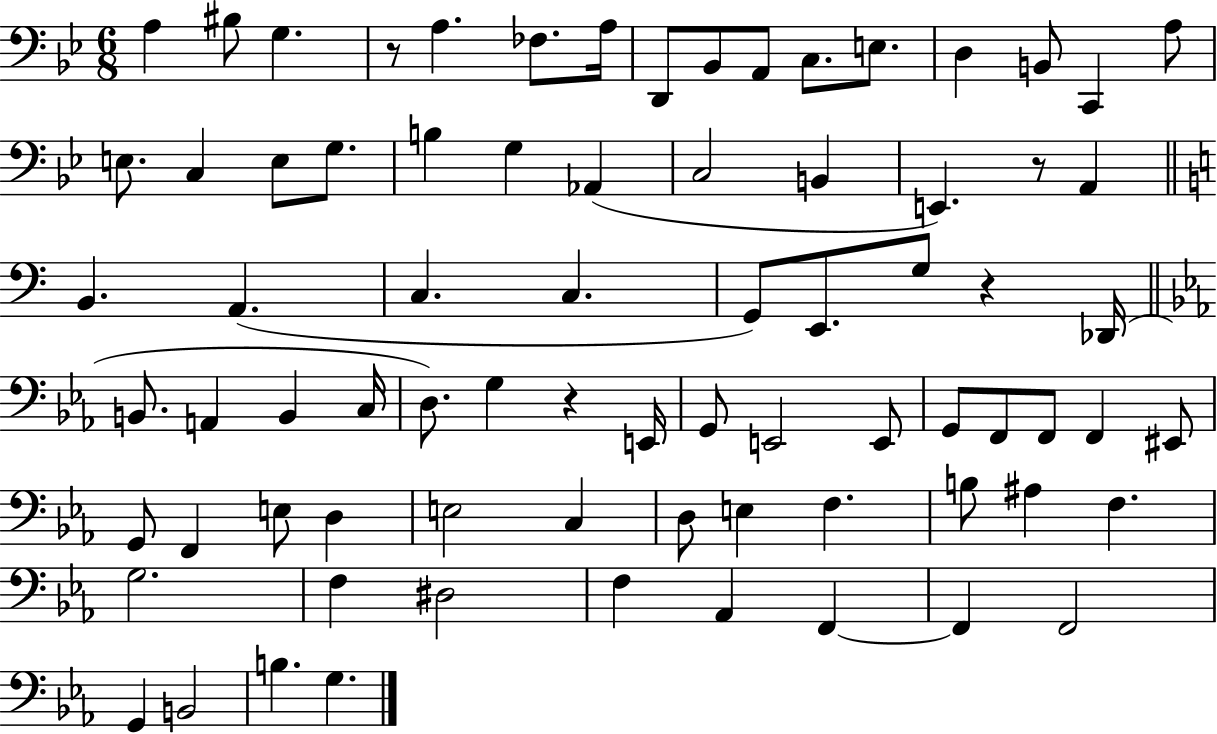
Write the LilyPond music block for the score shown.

{
  \clef bass
  \numericTimeSignature
  \time 6/8
  \key bes \major
  a4 bis8 g4. | r8 a4. fes8. a16 | d,8 bes,8 a,8 c8. e8. | d4 b,8 c,4 a8 | \break e8. c4 e8 g8. | b4 g4 aes,4( | c2 b,4 | e,4.) r8 a,4 | \break \bar "||" \break \key c \major b,4. a,4.( | c4. c4. | g,8) e,8. g8 r4 des,16( | \bar "||" \break \key ees \major b,8. a,4 b,4 c16 | d8.) g4 r4 e,16 | g,8 e,2 e,8 | g,8 f,8 f,8 f,4 eis,8 | \break g,8 f,4 e8 d4 | e2 c4 | d8 e4 f4. | b8 ais4 f4. | \break g2. | f4 dis2 | f4 aes,4 f,4~ | f,4 f,2 | \break g,4 b,2 | b4. g4. | \bar "|."
}